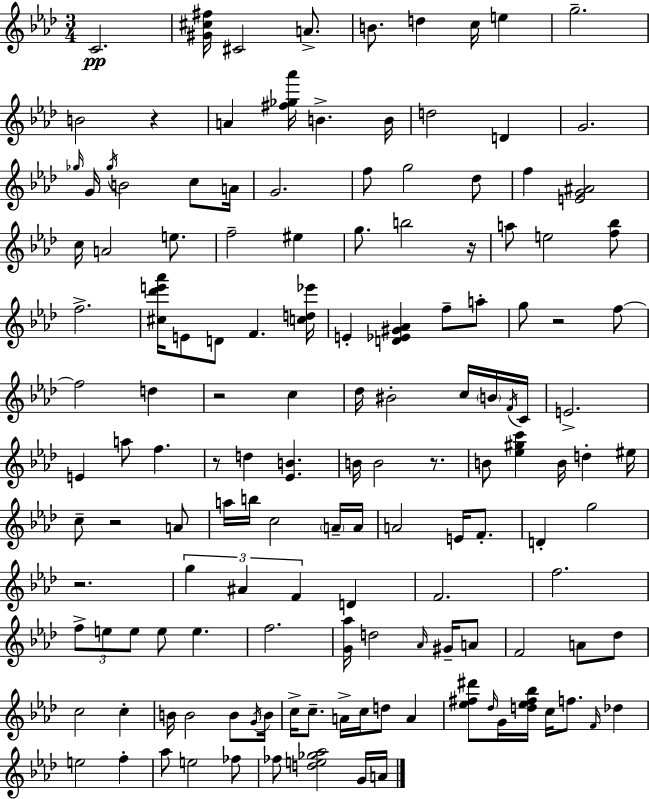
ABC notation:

X:1
T:
M:3/4
L:1/8
K:Fm
!pp!C6 | [^G^c^f]/2 ^C4 !accent!=A3/2 | =B3/2 =d2 c/2 =e2 | !tenuto!g6 |
=B4 z2 | =A2 [^f_g_a']/2 !accent!=B3 =B/2 | =d4 =D2 | G6 |
{_g/2} =G/2 {/_g/2} =B4 c =A/2 | G6 | f g4 d | f2 [=EG^A]4 |
c/2 =A4 =e3/2 | !tenuto!f4 ^e2 | g3/2 =b4 z/2 | =a =e4 [fb] |
!accent!f6 | [^cd'=e'a']/2 =E =D F3 [=c=d_e']/2 | .=E2 [=D_E^GA]2 !tenuto!f .=a | g z4 f- |
f4 =d2 | z4 c2 | d/2 .^B4 c/2 =B/2 {/F/2} C/2 | !accent!=E6 |
=E2 =a f3 | z =d2 [E=B]3 | =B/2 =B4 z3/2 | =B [e^gc']2 =B/2 .=d2 ^e/2 |
!tenuto!c z4 =A | =a/2 =b/2 c4 !tenuto!=A/2 =A/2 | =A4 =E/2 .F3/2 | .=D2 g4 |
z6 | (3g2 ^A2 F2 =D2 | F6 | f6 |
(3!accent!f =e =e =e =e3 | f6 | [Ga]/2 =d4 {A/2} !tenuto!^G/2 =A | F4 =A d |
c4 .c2 | =B/2 =B4 =B {/G/2} =B/2 | !accent!c/2 !tenuto!c3/2 !accent!=A/2 c/2 =d =A2 | [e^f^d'] {_d/2} G/2 [=de^fb]/2 c/2 =f3/2 {=F/2} _d2 |
=e4 .f2 | a =e4 _f | _f [=d=e_ga]4 =G/2 =A/2 |]